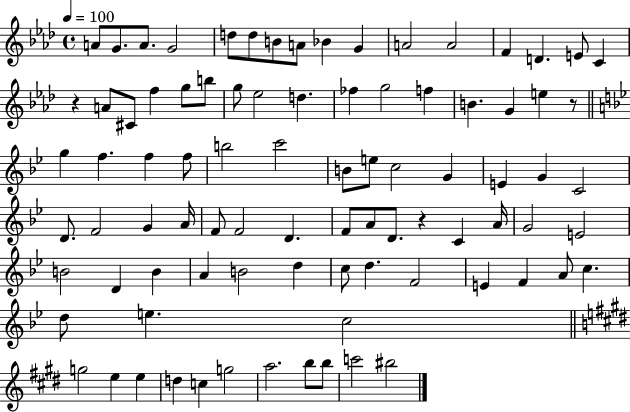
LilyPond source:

{
  \clef treble
  \time 4/4
  \defaultTimeSignature
  \key aes \major
  \tempo 4 = 100
  a'8 g'8. a'8. g'2 | d''8 d''8 b'8 a'8 bes'4 g'4 | a'2 a'2 | f'4 d'4. e'8 c'4 | \break r4 a'8 cis'8 f''4 g''8 b''8 | g''8 ees''2 d''4. | fes''4 g''2 f''4 | b'4. g'4 e''4 r8 | \break \bar "||" \break \key bes \major g''4 f''4. f''4 f''8 | b''2 c'''2 | b'8 e''8 c''2 g'4 | e'4 g'4 c'2 | \break d'8. f'2 g'4 a'16 | f'8 f'2 d'4. | f'8 a'8 d'8. r4 c'4 a'16 | g'2 e'2 | \break b'2 d'4 b'4 | a'4 b'2 d''4 | c''8 d''4. f'2 | e'4 f'4 a'8 c''4. | \break d''8 e''4. c''2 | \bar "||" \break \key e \major g''2 e''4 e''4 | d''4 c''4 g''2 | a''2. b''8 b''8 | c'''2 bis''2 | \break \bar "|."
}